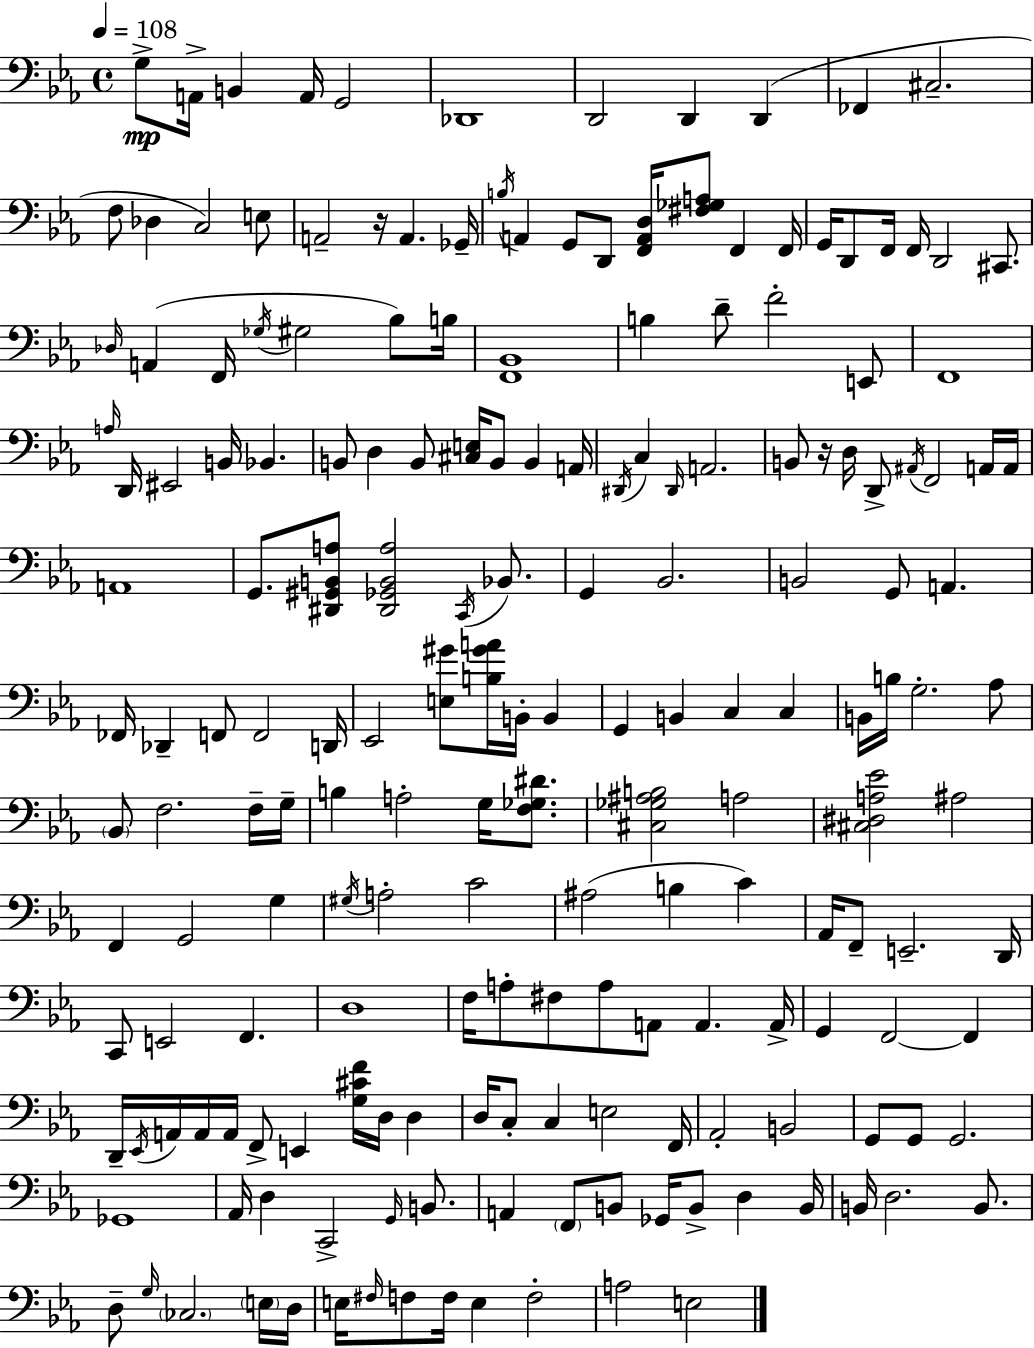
G3/e A2/s B2/q A2/s G2/h Db2/w D2/h D2/q D2/q Fb2/q C#3/h. F3/e Db3/q C3/h E3/e A2/h R/s A2/q. Gb2/s {B3/s} A2/q G2/e D2/e [F2,A2,D3]/s [F#3,Gb3,A3]/e F2/q F2/s G2/s D2/e F2/s F2/s D2/h C#2/e. {Db3/s} A2/q F2/s {Gb3/s} G#3/h Bb3/e B3/s [F2,Bb2]/w B3/q D4/e F4/h E2/e F2/w {A3/s} D2/s E#2/h B2/s Bb2/q. B2/e D3/q B2/e [C#3,E3]/s B2/e B2/q A2/s {D#2/s} C3/q {D#2/s} A2/h. B2/e R/s D3/s D2/e {A#2/s} F2/h A2/s A2/s A2/w G2/e. [D#2,G#2,B2,A3]/e [D#2,Gb2,B2,A3]/h {C2/s} Bb2/e. G2/q Bb2/h. B2/h G2/e A2/q. Fb2/s Db2/q F2/e F2/h D2/s Eb2/h [E3,G#4]/e [B3,G#4,A4]/s B2/s B2/q G2/q B2/q C3/q C3/q B2/s B3/s G3/h. Ab3/e Bb2/e F3/h. F3/s G3/s B3/q A3/h G3/s [F3,Gb3,D#4]/e. [C#3,Gb3,A#3,B3]/h A3/h [C#3,D#3,A3,Eb4]/h A#3/h F2/q G2/h G3/q {G#3/s} A3/h C4/h A#3/h B3/q C4/q Ab2/s F2/e E2/h. D2/s C2/e E2/h F2/q. D3/w F3/s A3/e F#3/e A3/e A2/e A2/q. A2/s G2/q F2/h F2/q D2/s {Eb2/s} A2/s A2/s A2/s F2/e E2/q [G3,C#4,F4]/s D3/s D3/q D3/s C3/e C3/q E3/h F2/s Ab2/h B2/h G2/e G2/e G2/h. Gb2/w Ab2/s D3/q C2/h {G2/s} B2/e. A2/q F2/e B2/e Gb2/s B2/e D3/q B2/s B2/s D3/h. B2/e. D3/e {G3/s} Cb3/h. E3/s D3/s E3/s {F#3/s} F3/e F3/s E3/q F3/h A3/h E3/h